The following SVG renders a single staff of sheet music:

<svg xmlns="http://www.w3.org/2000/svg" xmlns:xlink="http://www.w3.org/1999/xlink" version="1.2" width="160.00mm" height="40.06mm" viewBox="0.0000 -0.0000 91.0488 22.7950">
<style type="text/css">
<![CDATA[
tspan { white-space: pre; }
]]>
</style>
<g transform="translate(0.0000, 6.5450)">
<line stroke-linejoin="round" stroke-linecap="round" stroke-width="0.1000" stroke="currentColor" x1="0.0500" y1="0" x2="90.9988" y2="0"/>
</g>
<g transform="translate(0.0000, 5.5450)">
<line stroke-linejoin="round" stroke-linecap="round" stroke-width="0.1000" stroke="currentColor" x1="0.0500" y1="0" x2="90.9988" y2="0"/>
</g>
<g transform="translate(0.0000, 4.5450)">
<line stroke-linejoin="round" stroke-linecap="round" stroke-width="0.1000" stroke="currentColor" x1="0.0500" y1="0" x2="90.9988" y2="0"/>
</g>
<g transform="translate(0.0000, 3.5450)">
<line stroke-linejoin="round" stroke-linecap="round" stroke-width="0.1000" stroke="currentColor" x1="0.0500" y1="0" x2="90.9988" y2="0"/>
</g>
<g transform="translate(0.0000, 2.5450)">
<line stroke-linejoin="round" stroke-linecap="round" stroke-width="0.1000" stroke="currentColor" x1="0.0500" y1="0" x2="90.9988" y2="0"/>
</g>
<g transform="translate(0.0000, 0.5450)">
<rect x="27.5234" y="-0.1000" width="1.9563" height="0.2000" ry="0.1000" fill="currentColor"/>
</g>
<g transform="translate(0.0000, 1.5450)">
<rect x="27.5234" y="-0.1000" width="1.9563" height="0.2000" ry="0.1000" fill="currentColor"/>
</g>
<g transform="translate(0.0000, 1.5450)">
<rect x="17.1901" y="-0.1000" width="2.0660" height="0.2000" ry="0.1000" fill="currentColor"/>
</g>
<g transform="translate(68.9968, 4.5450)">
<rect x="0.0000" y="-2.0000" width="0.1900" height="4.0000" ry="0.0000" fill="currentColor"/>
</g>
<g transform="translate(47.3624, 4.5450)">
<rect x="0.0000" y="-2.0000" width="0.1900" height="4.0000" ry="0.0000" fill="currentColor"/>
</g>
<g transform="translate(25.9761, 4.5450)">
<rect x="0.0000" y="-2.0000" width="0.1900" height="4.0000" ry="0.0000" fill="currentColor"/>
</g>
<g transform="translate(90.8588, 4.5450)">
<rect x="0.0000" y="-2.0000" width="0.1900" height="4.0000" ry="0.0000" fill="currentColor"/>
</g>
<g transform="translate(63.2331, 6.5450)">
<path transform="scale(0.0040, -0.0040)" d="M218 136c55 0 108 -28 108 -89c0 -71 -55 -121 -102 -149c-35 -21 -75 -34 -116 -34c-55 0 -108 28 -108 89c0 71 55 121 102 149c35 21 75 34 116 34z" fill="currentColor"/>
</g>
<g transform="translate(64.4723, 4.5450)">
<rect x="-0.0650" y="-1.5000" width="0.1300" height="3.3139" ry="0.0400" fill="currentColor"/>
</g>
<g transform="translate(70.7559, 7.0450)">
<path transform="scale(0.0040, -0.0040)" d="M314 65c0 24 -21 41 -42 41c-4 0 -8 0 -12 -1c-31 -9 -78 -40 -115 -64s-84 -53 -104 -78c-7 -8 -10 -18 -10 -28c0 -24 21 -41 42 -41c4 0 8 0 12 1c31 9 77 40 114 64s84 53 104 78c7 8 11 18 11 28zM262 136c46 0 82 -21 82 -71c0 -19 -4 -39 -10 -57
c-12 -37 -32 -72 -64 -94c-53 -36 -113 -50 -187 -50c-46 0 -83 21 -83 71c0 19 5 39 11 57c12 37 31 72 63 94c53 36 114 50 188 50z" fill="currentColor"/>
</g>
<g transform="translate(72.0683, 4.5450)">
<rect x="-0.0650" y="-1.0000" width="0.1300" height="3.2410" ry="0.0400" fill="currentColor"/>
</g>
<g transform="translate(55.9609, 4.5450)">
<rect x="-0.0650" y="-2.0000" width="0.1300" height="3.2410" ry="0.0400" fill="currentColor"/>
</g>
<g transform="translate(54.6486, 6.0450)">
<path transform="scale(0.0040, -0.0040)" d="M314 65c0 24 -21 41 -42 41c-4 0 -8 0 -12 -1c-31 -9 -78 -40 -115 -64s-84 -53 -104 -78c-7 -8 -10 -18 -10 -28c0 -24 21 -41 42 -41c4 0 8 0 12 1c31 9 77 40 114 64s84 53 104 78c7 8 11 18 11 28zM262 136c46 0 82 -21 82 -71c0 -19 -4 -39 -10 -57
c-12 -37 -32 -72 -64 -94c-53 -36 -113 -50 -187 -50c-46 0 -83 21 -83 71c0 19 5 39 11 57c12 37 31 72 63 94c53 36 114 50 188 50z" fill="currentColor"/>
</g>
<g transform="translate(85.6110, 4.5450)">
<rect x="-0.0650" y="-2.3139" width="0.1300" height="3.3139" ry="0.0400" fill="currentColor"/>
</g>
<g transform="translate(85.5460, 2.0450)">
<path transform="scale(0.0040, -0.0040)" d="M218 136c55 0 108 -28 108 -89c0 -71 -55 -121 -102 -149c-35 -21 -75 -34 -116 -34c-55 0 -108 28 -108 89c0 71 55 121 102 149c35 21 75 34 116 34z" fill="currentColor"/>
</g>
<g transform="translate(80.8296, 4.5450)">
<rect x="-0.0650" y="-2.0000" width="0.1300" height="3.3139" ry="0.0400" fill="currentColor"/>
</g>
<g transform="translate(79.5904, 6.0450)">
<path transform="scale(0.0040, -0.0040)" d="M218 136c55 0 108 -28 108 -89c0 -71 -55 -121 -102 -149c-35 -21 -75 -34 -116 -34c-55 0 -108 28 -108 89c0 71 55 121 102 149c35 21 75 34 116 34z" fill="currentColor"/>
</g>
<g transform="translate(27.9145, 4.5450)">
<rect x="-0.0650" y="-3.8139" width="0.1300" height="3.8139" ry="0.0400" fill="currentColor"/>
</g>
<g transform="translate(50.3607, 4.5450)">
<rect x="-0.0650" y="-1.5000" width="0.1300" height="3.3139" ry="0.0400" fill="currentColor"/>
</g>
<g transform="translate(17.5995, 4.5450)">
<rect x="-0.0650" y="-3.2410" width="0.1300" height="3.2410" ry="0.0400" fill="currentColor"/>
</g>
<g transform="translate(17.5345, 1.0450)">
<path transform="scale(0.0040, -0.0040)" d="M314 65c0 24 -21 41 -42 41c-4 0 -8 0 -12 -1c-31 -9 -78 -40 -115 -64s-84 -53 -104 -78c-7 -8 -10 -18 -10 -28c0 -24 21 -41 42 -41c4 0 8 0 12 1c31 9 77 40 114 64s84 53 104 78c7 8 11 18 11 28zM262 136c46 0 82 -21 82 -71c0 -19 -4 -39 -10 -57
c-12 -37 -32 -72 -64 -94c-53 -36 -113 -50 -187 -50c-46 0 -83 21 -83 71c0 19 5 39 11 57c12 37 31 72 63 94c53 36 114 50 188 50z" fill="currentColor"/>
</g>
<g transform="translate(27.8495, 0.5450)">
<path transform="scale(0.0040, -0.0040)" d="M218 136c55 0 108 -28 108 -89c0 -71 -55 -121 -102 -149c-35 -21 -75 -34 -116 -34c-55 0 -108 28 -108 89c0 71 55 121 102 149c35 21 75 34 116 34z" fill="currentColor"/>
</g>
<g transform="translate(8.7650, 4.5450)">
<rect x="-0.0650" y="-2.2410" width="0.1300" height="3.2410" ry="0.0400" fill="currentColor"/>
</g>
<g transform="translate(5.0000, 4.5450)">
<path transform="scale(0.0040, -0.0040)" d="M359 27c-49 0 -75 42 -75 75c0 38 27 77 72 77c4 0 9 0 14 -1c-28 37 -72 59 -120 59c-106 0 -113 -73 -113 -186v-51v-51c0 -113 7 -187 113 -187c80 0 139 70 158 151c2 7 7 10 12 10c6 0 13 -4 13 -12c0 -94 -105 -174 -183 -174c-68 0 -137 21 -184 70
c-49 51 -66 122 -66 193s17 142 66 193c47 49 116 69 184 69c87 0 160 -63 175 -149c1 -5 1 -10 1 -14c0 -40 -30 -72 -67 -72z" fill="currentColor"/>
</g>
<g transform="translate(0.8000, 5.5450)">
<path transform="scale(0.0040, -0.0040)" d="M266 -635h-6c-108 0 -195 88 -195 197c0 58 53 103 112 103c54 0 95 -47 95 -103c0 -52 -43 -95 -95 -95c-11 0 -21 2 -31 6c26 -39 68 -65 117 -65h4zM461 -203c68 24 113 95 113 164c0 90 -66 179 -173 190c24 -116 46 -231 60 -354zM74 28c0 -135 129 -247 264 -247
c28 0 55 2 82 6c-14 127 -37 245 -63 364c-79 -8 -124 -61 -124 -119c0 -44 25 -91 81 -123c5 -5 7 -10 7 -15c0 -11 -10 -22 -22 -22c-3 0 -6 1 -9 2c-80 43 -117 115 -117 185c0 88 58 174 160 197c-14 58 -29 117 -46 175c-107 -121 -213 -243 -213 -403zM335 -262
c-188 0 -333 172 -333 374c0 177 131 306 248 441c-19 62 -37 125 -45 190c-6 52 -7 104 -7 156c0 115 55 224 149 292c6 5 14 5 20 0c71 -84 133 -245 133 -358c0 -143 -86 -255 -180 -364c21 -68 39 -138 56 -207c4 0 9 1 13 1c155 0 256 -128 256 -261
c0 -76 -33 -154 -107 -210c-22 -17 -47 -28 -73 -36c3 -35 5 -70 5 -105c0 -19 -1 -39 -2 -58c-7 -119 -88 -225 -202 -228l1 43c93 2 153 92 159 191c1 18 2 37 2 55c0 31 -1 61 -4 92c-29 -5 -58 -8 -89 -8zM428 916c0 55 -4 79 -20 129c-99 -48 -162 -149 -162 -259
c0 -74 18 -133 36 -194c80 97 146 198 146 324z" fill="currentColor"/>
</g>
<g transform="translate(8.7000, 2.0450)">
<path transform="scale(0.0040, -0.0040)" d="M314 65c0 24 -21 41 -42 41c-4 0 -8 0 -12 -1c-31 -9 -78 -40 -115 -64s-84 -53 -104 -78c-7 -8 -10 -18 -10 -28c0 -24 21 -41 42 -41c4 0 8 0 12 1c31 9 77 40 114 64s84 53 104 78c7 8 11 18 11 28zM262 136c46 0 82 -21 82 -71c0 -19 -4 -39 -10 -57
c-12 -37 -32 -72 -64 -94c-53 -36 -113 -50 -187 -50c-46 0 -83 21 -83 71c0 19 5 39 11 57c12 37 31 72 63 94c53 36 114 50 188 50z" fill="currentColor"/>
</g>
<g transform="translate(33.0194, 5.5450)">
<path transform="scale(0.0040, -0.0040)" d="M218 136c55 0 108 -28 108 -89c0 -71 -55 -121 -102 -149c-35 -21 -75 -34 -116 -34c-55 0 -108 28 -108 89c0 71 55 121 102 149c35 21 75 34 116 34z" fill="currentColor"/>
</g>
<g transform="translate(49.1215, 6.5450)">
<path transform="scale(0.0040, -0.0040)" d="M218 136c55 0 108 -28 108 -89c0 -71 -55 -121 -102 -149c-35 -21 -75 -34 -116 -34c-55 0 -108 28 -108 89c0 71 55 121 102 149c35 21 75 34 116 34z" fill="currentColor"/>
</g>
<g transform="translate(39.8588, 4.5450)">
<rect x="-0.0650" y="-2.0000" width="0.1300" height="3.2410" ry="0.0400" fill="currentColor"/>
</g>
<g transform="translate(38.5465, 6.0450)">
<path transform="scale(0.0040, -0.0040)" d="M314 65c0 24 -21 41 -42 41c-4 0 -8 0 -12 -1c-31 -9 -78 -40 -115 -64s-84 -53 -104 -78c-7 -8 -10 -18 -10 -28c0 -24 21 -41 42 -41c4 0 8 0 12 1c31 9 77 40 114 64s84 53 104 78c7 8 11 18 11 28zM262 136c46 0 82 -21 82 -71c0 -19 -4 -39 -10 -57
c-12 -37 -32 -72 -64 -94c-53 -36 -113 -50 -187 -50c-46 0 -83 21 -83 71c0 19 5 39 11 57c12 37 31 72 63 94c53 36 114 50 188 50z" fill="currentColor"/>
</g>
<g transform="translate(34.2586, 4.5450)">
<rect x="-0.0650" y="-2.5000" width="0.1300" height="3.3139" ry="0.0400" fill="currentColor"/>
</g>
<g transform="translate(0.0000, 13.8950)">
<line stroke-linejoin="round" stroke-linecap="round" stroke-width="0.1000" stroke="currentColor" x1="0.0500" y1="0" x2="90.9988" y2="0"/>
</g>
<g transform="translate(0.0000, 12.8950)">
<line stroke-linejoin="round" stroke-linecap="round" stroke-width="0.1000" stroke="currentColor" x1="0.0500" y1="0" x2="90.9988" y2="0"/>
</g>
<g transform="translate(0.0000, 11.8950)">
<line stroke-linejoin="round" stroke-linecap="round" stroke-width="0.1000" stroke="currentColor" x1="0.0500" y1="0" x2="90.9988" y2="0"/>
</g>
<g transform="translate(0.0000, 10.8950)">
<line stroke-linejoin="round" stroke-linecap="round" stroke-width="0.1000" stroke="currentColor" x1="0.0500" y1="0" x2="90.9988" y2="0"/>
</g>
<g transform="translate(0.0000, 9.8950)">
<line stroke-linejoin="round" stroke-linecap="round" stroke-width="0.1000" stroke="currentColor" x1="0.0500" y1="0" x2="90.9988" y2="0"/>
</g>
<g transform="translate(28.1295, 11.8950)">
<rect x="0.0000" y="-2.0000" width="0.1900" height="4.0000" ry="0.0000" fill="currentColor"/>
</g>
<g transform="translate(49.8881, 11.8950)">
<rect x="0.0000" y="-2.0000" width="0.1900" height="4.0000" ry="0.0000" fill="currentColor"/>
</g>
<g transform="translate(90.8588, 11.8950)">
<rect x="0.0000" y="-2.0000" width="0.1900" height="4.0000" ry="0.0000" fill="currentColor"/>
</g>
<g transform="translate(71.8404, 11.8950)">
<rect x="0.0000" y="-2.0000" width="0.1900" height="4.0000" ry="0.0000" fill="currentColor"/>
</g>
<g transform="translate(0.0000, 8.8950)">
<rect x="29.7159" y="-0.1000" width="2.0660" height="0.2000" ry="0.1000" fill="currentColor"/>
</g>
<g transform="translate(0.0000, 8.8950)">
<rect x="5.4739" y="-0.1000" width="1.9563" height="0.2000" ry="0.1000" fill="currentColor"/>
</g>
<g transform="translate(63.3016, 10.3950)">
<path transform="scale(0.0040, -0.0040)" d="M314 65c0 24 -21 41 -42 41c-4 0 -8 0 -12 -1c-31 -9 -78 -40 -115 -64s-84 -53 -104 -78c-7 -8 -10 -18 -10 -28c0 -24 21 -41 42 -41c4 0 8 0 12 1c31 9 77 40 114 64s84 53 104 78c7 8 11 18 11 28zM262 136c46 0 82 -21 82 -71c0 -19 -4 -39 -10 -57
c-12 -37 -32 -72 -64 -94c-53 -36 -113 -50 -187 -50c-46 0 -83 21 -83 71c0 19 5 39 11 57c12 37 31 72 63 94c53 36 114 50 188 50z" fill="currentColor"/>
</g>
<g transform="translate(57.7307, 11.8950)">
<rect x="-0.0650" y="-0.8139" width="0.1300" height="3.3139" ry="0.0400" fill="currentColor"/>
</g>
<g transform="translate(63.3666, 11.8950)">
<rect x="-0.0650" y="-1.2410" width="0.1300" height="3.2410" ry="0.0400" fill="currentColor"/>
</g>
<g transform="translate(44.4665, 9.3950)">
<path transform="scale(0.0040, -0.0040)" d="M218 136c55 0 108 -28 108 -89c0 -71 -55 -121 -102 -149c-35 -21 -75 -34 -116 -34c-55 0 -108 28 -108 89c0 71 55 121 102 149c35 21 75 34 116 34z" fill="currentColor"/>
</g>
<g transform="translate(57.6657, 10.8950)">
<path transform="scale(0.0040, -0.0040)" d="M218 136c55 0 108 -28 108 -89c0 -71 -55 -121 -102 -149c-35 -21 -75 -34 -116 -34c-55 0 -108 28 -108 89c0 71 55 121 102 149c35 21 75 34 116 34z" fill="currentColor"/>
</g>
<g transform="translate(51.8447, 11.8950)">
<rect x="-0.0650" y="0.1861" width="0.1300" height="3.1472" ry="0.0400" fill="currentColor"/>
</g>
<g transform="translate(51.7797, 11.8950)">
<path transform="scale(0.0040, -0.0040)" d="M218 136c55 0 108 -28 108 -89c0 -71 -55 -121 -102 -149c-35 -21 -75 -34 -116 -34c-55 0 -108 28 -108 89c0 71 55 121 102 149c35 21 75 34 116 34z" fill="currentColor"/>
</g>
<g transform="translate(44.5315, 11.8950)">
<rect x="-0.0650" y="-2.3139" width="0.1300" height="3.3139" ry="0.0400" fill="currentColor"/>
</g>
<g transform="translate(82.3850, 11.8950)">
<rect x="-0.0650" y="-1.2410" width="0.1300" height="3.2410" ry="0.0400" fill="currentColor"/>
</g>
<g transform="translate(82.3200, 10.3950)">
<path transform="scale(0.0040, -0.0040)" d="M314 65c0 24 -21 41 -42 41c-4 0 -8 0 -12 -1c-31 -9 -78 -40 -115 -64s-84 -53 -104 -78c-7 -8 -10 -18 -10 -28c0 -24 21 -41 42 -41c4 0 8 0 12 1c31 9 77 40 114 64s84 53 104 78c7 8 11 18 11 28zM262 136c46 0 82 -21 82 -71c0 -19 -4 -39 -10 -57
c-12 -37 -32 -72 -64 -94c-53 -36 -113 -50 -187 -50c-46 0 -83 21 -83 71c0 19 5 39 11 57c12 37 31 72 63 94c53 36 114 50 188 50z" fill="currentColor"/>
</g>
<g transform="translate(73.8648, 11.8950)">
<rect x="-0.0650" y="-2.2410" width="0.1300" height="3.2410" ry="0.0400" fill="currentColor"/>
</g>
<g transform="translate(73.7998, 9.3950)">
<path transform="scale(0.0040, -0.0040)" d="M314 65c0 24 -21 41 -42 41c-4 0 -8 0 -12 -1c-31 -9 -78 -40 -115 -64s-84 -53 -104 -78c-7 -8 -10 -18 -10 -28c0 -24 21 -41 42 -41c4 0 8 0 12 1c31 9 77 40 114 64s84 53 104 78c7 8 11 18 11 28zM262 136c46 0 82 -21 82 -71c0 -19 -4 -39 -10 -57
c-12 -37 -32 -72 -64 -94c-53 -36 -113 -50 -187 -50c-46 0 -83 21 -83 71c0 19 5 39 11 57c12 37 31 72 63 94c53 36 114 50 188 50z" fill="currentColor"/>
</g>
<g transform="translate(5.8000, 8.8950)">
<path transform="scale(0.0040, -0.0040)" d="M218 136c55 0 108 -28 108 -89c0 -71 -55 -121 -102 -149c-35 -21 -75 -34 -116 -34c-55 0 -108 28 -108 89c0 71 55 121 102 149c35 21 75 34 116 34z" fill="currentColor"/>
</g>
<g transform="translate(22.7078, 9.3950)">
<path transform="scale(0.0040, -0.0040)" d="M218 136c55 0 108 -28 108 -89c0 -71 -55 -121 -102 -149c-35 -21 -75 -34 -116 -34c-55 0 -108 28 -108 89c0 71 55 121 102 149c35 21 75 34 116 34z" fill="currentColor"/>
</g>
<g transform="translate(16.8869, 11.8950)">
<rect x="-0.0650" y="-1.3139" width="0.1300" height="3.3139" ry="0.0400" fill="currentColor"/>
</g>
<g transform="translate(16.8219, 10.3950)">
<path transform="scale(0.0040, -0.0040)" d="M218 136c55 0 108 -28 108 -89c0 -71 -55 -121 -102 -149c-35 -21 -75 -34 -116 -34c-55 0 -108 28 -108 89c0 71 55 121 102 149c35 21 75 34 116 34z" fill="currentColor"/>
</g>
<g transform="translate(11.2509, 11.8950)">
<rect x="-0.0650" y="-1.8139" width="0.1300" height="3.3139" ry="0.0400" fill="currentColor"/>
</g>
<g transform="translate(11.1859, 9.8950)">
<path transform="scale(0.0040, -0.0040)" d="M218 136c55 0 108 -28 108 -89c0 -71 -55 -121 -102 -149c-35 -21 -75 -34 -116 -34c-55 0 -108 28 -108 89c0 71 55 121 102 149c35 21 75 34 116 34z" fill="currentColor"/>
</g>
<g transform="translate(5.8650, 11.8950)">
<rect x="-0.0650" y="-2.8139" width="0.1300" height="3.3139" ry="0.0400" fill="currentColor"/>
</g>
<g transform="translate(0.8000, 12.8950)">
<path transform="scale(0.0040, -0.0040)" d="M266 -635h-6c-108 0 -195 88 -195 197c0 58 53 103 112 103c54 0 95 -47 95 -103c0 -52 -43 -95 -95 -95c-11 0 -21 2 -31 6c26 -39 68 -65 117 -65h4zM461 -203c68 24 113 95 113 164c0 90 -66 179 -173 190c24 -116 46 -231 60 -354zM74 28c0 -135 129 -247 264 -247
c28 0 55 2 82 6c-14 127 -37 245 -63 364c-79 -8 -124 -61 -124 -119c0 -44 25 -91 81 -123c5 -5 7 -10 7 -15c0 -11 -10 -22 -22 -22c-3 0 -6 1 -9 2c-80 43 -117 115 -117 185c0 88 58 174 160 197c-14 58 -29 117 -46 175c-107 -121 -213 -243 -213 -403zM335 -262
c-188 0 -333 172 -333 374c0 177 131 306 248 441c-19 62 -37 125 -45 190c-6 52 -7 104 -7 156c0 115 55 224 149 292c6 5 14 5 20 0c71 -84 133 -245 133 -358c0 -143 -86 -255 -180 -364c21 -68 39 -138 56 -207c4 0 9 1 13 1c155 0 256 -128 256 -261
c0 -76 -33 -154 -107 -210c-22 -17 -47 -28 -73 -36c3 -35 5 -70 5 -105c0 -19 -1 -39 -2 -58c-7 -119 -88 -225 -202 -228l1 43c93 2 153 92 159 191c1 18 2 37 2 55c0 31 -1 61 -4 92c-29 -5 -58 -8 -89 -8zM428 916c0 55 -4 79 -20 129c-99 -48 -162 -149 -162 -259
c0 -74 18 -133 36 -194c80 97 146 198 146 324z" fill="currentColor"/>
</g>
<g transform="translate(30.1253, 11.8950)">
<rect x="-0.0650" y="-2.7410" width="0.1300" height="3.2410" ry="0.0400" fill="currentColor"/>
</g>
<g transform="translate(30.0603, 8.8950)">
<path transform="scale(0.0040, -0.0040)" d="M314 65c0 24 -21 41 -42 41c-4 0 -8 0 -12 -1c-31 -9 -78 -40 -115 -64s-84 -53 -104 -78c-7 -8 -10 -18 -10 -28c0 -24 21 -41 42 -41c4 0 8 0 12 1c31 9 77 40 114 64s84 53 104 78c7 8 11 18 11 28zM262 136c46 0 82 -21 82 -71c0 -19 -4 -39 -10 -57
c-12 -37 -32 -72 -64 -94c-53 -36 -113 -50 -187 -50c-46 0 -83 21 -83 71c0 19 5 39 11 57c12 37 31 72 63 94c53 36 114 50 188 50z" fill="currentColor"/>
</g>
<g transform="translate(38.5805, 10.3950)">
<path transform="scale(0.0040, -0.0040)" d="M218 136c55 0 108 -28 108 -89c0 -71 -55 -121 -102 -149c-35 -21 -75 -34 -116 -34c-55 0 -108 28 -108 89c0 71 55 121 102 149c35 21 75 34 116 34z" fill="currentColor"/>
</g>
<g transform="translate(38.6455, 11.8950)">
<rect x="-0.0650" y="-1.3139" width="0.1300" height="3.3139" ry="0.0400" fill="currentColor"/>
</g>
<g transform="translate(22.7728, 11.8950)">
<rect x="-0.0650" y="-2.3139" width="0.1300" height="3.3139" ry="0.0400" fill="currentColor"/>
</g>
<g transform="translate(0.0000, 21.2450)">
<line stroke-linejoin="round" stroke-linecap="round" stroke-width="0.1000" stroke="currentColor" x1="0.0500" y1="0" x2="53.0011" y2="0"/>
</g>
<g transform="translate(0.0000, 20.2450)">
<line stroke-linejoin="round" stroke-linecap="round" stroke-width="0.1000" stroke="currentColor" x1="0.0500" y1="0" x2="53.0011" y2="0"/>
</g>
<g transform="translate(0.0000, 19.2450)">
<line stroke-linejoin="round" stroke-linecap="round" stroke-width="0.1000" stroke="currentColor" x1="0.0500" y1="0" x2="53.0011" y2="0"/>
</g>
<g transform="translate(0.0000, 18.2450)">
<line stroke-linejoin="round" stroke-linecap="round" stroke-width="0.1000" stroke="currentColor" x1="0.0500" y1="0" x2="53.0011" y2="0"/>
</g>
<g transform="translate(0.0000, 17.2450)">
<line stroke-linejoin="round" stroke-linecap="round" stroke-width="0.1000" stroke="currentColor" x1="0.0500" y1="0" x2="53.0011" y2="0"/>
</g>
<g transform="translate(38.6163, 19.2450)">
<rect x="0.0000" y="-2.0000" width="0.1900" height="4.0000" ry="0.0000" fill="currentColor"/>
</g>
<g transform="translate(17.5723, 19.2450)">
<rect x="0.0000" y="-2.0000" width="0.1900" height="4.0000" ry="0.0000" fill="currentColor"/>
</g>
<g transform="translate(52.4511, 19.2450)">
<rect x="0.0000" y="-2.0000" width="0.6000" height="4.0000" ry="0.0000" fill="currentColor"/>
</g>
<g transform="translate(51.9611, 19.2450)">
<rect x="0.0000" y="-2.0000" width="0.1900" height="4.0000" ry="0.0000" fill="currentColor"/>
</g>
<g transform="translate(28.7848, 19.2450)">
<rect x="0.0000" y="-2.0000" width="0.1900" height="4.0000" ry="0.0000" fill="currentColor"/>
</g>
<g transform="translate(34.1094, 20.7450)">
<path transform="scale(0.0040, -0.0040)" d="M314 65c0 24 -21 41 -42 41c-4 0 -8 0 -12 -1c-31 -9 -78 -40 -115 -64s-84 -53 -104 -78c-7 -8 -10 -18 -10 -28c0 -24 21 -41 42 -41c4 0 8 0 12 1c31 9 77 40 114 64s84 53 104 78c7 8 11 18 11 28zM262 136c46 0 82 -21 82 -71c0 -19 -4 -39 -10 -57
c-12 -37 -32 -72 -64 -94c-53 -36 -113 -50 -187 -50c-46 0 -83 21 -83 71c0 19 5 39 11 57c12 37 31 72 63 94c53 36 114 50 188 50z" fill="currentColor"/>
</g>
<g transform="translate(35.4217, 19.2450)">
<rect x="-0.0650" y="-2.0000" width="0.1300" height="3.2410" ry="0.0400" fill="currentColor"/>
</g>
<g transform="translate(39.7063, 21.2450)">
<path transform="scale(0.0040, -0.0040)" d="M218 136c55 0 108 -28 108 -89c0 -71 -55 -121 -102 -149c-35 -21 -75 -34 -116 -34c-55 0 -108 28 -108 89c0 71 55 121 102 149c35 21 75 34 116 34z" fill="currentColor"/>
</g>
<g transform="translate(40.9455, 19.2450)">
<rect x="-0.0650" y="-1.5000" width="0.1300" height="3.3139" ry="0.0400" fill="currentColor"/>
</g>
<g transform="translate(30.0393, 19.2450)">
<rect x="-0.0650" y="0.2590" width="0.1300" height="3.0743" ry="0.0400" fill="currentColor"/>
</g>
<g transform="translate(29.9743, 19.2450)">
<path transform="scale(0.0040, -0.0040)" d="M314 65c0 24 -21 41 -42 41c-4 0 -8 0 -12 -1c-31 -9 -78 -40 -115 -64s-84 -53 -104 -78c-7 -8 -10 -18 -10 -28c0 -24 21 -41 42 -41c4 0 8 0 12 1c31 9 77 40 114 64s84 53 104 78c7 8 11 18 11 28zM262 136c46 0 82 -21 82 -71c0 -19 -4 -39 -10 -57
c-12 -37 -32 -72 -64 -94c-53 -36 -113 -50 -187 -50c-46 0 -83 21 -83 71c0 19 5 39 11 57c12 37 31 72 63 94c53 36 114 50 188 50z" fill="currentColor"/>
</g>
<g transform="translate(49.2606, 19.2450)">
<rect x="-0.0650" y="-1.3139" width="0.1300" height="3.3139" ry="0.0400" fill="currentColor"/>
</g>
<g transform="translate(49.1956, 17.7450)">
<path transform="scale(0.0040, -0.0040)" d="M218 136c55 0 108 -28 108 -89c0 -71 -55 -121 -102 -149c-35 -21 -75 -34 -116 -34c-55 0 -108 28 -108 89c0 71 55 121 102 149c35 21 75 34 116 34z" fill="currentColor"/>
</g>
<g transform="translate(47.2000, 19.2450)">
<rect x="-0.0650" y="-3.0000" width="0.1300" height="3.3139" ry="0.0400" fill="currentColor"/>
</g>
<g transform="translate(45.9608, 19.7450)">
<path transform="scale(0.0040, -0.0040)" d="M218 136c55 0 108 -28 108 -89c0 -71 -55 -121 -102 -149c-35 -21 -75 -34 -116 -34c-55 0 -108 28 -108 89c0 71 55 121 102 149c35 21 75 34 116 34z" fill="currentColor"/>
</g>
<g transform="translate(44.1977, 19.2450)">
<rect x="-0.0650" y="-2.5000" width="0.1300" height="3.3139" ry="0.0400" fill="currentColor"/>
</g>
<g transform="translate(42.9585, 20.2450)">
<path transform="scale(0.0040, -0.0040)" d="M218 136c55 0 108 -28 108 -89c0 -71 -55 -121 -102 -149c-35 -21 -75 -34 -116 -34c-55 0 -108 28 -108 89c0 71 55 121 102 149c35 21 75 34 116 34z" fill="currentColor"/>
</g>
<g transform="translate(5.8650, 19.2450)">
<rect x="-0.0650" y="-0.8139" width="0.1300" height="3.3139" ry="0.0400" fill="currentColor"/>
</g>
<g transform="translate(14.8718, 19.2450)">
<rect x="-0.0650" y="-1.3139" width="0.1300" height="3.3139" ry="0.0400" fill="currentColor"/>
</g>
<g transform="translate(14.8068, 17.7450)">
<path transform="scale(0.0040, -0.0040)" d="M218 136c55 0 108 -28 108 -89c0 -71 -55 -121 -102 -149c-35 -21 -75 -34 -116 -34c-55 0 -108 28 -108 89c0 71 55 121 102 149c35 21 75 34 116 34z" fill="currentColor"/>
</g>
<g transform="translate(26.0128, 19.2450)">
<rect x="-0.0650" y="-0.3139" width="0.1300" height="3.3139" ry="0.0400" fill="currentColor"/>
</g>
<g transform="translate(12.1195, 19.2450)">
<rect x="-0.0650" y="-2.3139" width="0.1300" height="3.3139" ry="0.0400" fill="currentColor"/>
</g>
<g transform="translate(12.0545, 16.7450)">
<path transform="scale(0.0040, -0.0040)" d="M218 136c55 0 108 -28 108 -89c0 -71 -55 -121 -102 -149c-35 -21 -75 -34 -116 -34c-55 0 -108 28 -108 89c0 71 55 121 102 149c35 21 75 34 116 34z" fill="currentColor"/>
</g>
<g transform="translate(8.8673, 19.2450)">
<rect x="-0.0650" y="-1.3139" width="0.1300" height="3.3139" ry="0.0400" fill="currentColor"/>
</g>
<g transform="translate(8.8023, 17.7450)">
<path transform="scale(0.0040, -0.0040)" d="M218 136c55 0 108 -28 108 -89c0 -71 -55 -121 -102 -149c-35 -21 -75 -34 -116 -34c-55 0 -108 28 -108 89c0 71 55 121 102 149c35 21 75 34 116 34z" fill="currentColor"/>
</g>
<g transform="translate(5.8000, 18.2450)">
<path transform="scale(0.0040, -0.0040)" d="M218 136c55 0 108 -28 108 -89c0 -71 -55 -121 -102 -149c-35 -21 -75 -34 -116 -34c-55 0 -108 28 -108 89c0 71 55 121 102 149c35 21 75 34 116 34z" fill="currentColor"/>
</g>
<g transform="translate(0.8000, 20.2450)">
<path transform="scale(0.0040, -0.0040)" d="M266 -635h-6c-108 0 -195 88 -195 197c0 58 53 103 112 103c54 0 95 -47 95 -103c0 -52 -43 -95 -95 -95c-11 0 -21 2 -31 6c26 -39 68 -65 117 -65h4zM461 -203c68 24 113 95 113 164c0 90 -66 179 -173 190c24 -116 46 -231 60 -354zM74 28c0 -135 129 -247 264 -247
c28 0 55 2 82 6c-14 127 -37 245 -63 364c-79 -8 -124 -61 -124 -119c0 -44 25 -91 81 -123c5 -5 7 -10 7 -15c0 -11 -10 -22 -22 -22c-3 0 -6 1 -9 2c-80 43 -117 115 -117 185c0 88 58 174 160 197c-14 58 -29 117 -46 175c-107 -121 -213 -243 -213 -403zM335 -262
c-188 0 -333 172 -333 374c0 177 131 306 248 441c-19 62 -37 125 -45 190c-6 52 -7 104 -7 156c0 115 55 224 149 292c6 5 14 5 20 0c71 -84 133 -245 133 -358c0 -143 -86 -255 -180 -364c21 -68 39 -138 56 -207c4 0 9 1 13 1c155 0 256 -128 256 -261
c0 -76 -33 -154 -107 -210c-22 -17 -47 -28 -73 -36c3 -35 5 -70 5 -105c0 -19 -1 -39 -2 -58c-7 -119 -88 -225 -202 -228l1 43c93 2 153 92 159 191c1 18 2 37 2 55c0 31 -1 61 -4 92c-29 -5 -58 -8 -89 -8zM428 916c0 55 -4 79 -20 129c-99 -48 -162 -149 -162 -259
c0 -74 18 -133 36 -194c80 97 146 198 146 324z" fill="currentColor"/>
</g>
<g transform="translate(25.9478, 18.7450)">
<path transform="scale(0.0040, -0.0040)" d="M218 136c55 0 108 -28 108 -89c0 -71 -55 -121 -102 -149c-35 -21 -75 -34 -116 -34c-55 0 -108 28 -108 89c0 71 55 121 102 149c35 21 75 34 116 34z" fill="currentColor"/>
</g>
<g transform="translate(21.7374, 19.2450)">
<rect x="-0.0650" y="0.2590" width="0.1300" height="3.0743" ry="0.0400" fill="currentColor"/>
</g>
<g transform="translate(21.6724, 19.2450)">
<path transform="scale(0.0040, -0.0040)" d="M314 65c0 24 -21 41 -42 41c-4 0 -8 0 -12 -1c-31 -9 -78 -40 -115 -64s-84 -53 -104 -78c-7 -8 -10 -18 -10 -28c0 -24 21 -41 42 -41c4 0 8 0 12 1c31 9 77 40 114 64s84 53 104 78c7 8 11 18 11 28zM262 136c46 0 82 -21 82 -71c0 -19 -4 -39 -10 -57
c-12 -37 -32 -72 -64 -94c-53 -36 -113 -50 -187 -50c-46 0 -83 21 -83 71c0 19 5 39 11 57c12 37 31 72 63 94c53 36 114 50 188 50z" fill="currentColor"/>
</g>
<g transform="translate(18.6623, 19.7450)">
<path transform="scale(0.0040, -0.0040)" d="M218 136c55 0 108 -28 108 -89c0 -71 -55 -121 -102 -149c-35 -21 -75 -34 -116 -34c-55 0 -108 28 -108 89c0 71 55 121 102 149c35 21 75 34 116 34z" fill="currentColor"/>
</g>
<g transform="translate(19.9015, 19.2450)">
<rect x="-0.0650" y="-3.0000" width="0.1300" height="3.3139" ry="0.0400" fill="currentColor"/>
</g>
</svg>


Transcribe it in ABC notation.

X:1
T:
M:C
L:1/8
K:C
g4 b4 | c'2 G2 F4 | E2 F4 E2 | D4 F2 g2 |
a2 f2 e2 g2 | a4 e2 g2 | B2 d2 e4 | g4 e4 |
d2 e2 g2 e2 | A2 B4 c2 | B4 F4 | E2 G2 A2 e2 |]